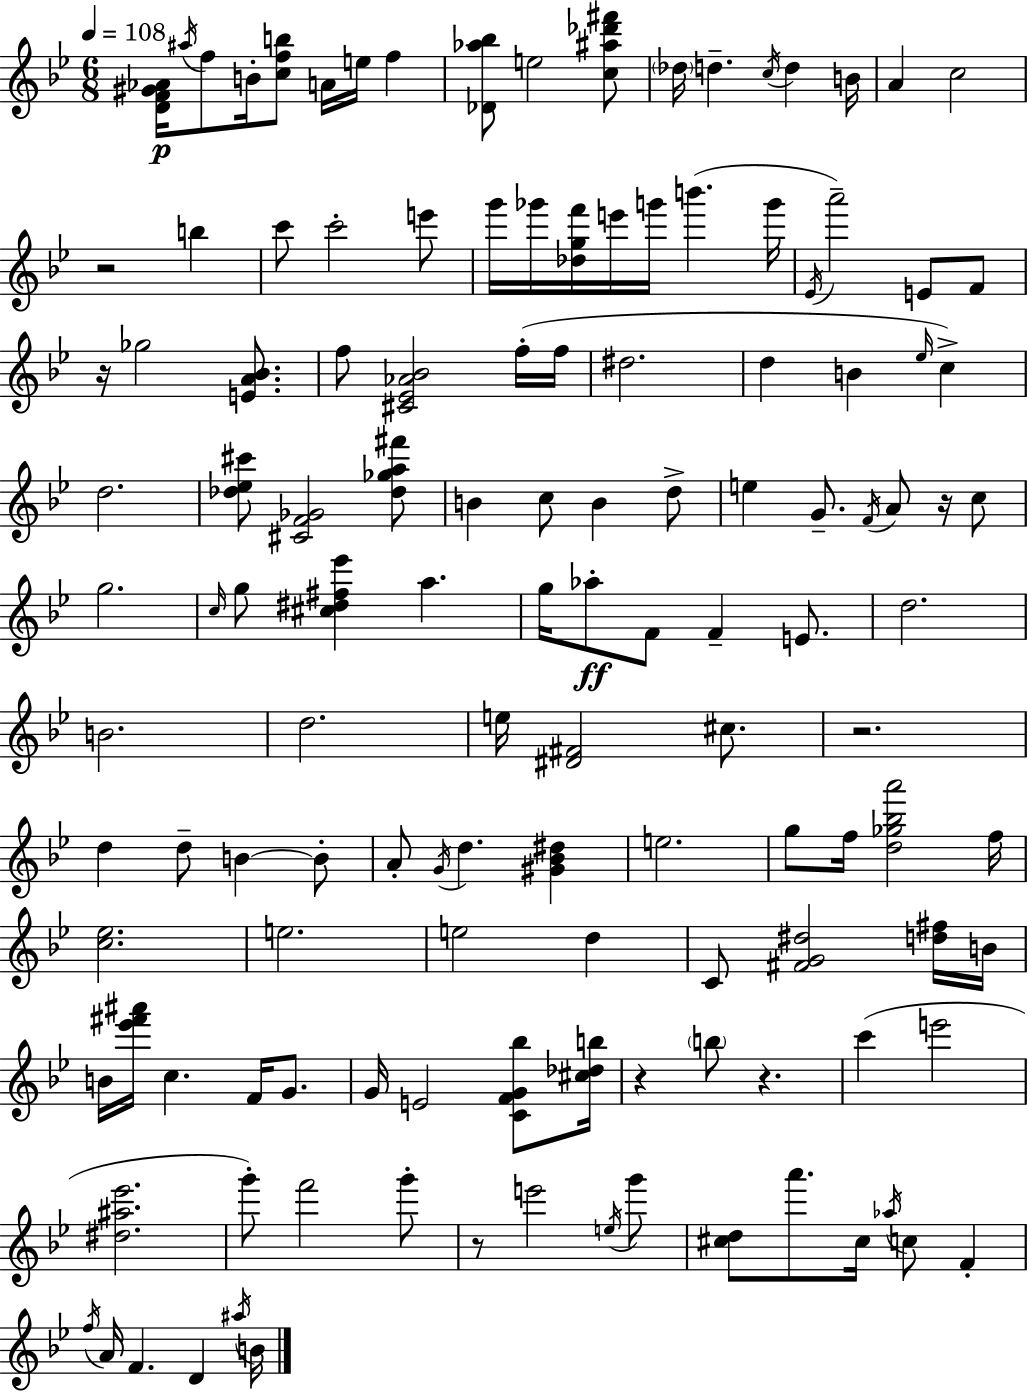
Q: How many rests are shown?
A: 7